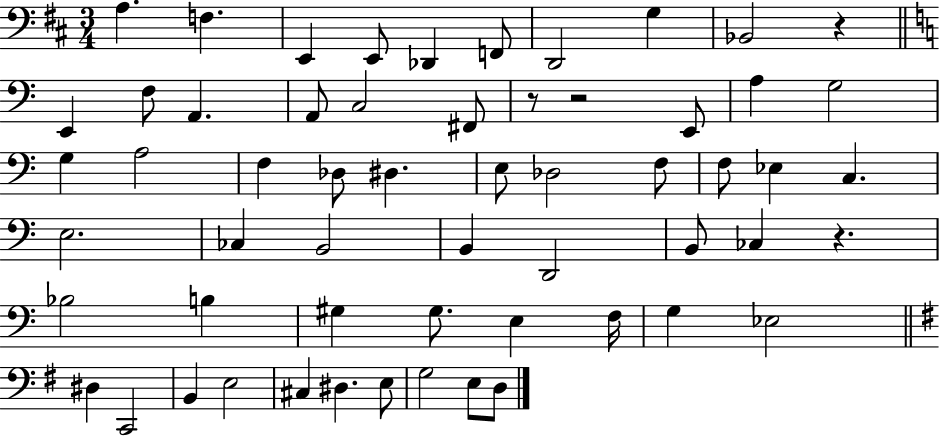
A3/q. F3/q. E2/q E2/e Db2/q F2/e D2/h G3/q Bb2/h R/q E2/q F3/e A2/q. A2/e C3/h F#2/e R/e R/h E2/e A3/q G3/h G3/q A3/h F3/q Db3/e D#3/q. E3/e Db3/h F3/e F3/e Eb3/q C3/q. E3/h. Cb3/q B2/h B2/q D2/h B2/e Cb3/q R/q. Bb3/h B3/q G#3/q G#3/e. E3/q F3/s G3/q Eb3/h D#3/q C2/h B2/q E3/h C#3/q D#3/q. E3/e G3/h E3/e D3/e